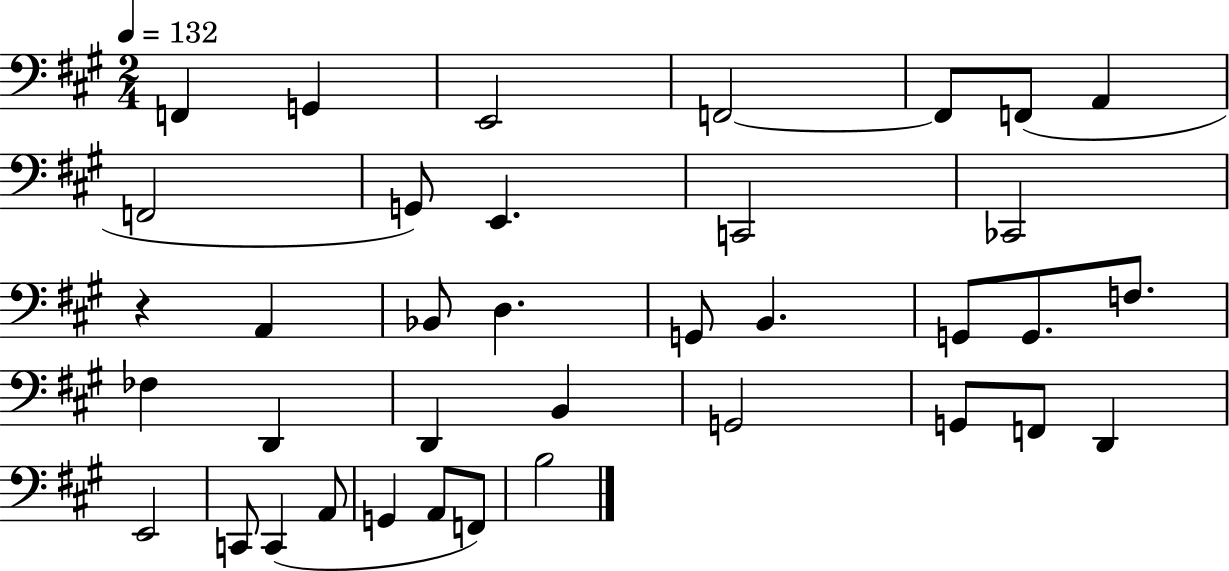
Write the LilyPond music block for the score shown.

{
  \clef bass
  \numericTimeSignature
  \time 2/4
  \key a \major
  \tempo 4 = 132
  f,4 g,4 | e,2 | f,2~ | f,8 f,8( a,4 | \break f,2 | g,8) e,4. | c,2 | ces,2 | \break r4 a,4 | bes,8 d4. | g,8 b,4. | g,8 g,8. f8. | \break fes4 d,4 | d,4 b,4 | g,2 | g,8 f,8 d,4 | \break e,2 | c,8 c,4( a,8 | g,4 a,8 f,8) | b2 | \break \bar "|."
}